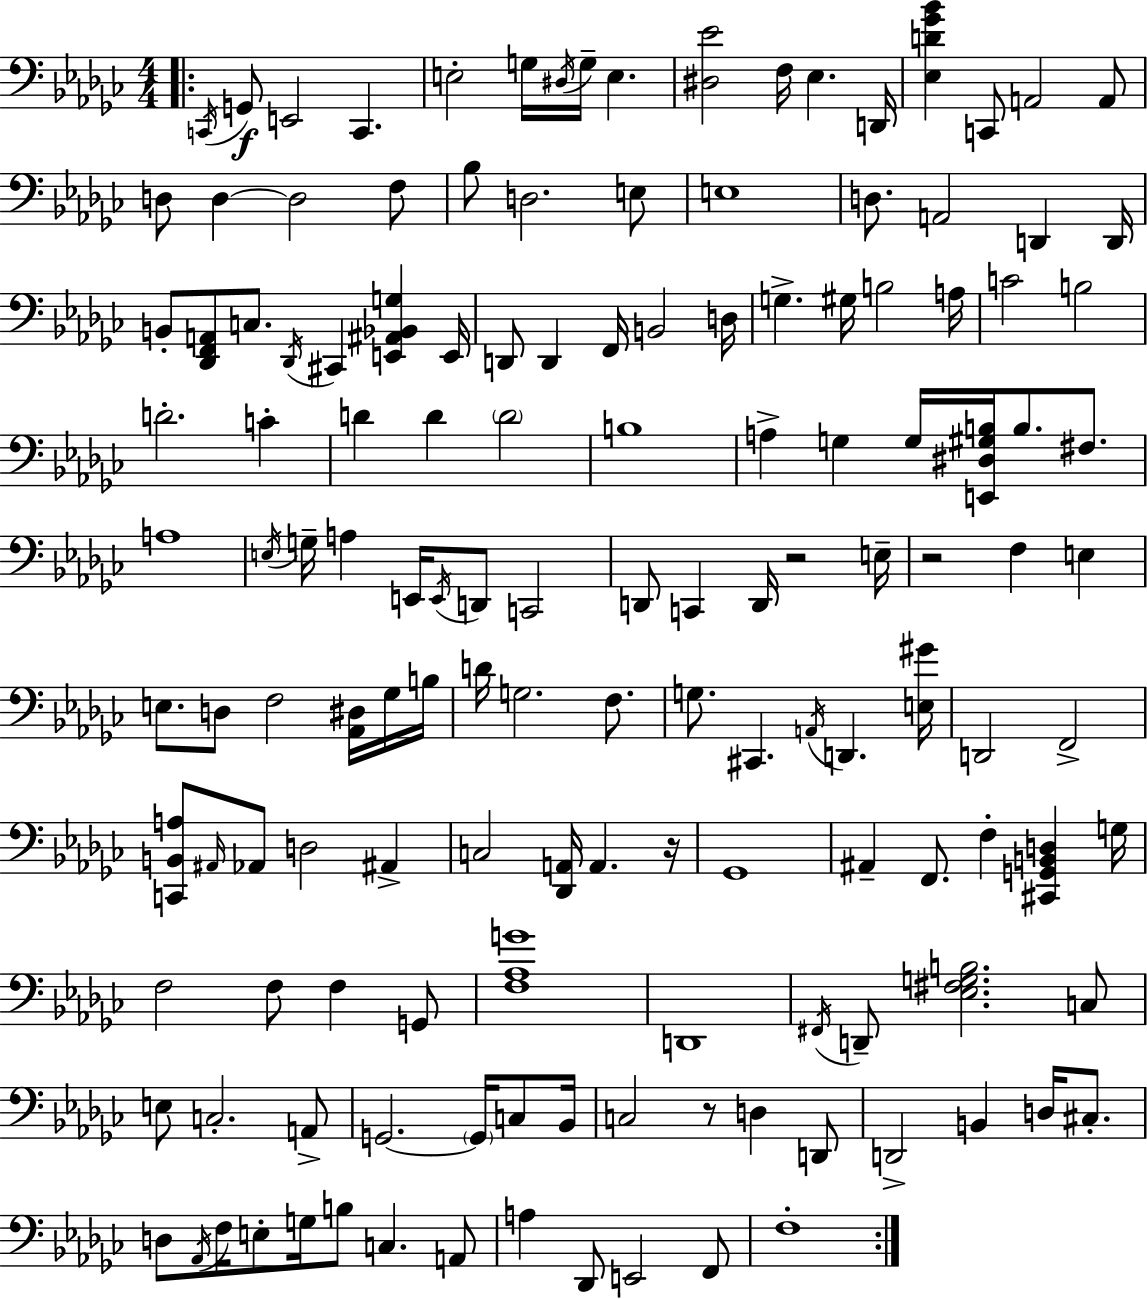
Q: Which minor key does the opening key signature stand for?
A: Eb minor